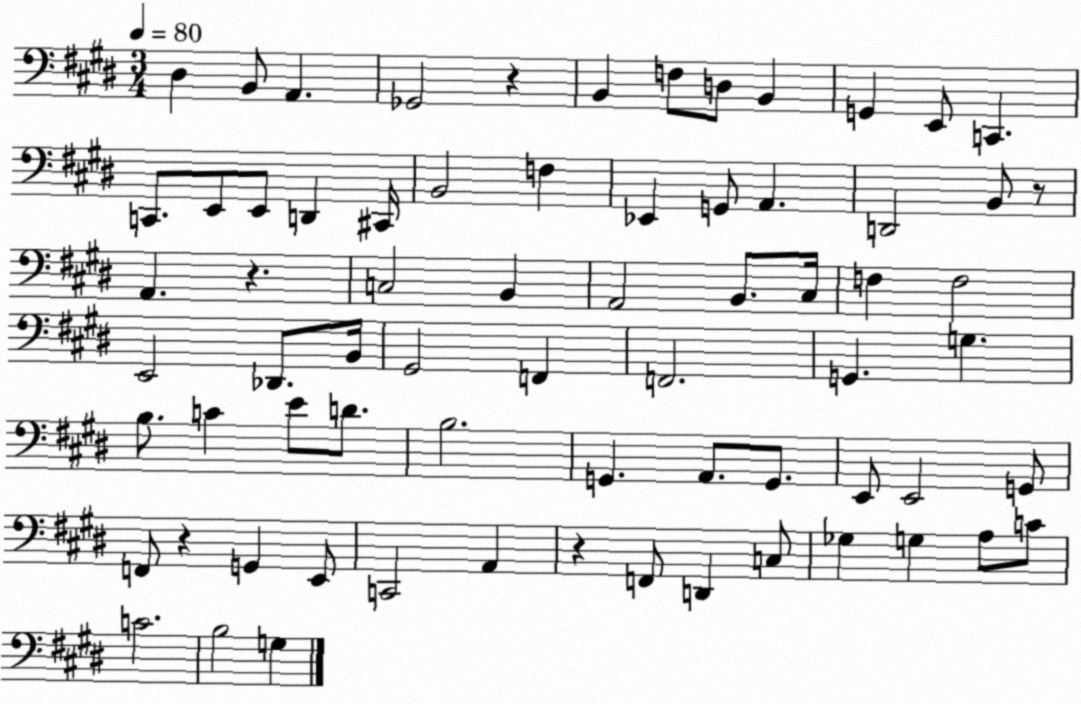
X:1
T:
M:3/4
L:1/8
Q:1/4=80
K:E clef=bass
D,2 B,, A,,3 | _G,,4 z2 | B,,2 =F, =D, B,,2 | =G,,2 E,, =C,,3 |
=C,,3/2 E,, E,, =D,,2 ^C,,/2 | B,,4 =F,2 | _E,,2 =G,, A,,3 | =D,,4 B,, z |
A,,3 z3 | =C,4 B,,2 | A,,4 B,,3/2 C,/2 | =F,2 =F,4 |
E,,4 _D,,3/2 B,,/2 | G,,4 =F,,2 | =F,,6 | =G,,3 =G,3 |
B,3/2 =C2 E =D3/2 | B,6 | =G,,3 A,,3/2 =G,,3/2 | E,, E,,4 =G,, |
=F,, z2 =G,,2 E,, | =C,,4 A,,2 | z2 =F,, =D,,2 =C, | _G,2 =G,2 A, =C |
=C6 | B,4 =G,2 |]